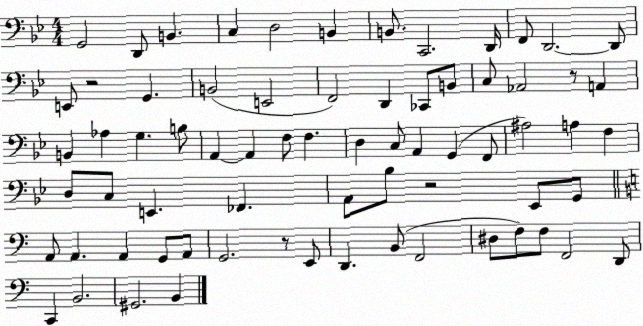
X:1
T:
M:4/4
L:1/8
K:Bb clef=bass
G,,4 D,, =B,,3 | C,2 D,4 =B,,2 | =B,,3/2 C,,6 D,,/2 | F,, D,,6- D,, |
=E,, z4 G,,3 | (=B,,4 =E,,4 | F,,4) D,,2 _C,, =B,, | C, _A,,4 z =A,,2 |
=B,,2 _A,2 G,3 =B, | A,,2- A,,2 F, F,3 | D,2 C, A,,2 (G,,2 F,, | ^A,4) =A,2 F,2 |
D, C, =E,,3 _F,,3 | A,, B, z4 E,, G,, ||
K:C clef=bass
A,, A,,3 A,,2 G,, A,, | G,,6 z E,, | D,,3 (B,, F,,4 | ^D, F,) F, F,,4 =D,, |
C,,2 B,,6 | ^G,,6 B,,2 |]